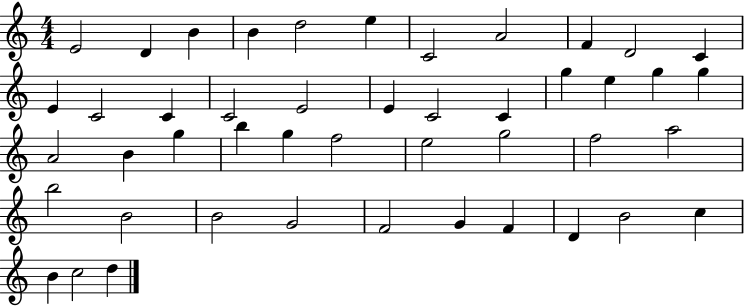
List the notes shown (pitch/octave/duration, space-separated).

E4/h D4/q B4/q B4/q D5/h E5/q C4/h A4/h F4/q D4/h C4/q E4/q C4/h C4/q C4/h E4/h E4/q C4/h C4/q G5/q E5/q G5/q G5/q A4/h B4/q G5/q B5/q G5/q F5/h E5/h G5/h F5/h A5/h B5/h B4/h B4/h G4/h F4/h G4/q F4/q D4/q B4/h C5/q B4/q C5/h D5/q